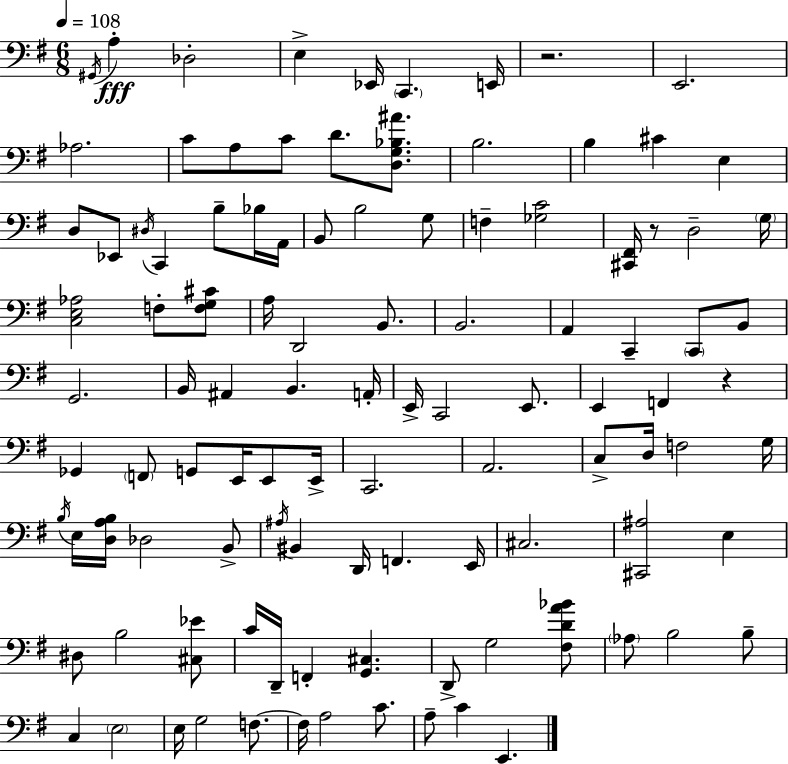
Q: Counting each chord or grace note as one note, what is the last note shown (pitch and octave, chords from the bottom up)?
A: E2